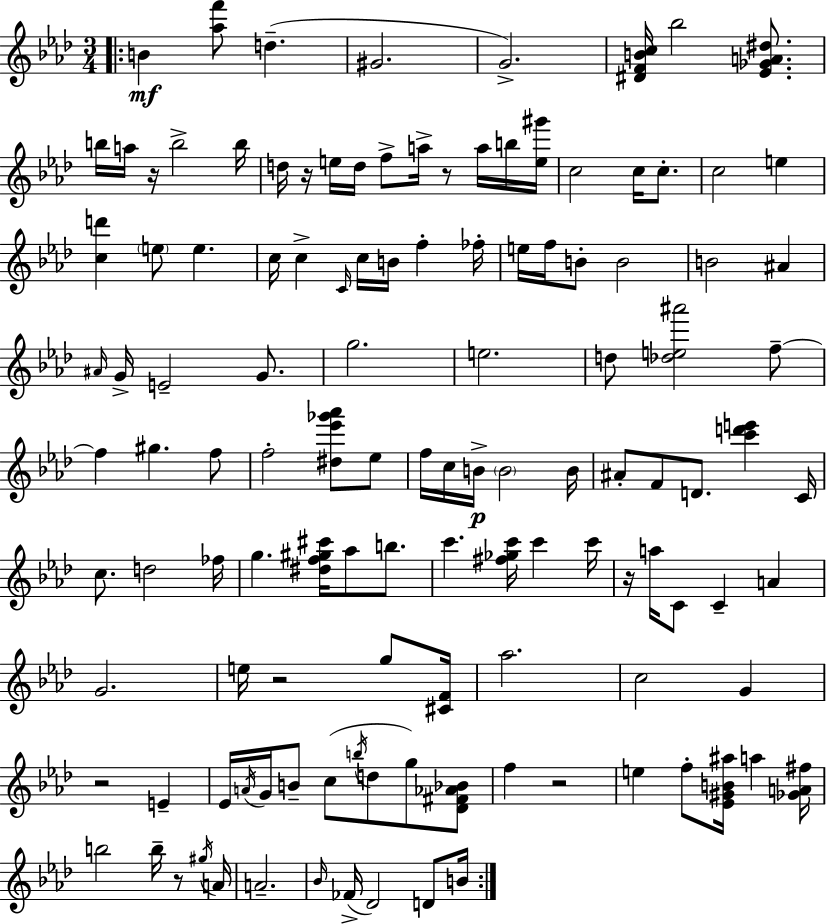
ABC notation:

X:1
T:
M:3/4
L:1/8
K:Ab
|: !mf!=B2 [af'] (!tenuto!=d3 | ^G6 | !accent!G6) | [^DF=Bc]/2 _b4 [E_G=A^d]3/2 |
=b/2 =a/2 z/2 !accent!=b4 =b/2 | =d/2 z/2 =e/2 =d/2 !accent!f !accent!=a/2 z =a/2 =b/2 [=e^g']/2 | c4 c/2 .c3/2 | c4 =e2 |
[c=d']2 =e =e3 | c/2 !accent!c2 {C/2} c/2 =B/2 .f2 ._f/2 | =e/2 f/2 .=B =B4 | =B4 ^A2 |
{^A/2} !accent!G/2 !tenuto!=E4 G3/2 | g6 | =e6 | =d [_d=e^a']4 !tenuto!f- |
f2 ^g3 f | .f4 [^de'_g'a'] e | f/2 c/2 !p!!accent!=B/2 =B4 =B/2 | .^A F =D3/2 [c'=d'=e']2 C/2 |
c3/2 =d4 _f/2 | g3 [^df^g^c']/2 a =b3/2 | c'3 [^f_gc']/2 c'2 c'/2 | z/2 =a/2 C !tenuto!C2 =A2 |
G6 | =e/2 z4 g [^CF]/2 | a6 | c4 G2 |
z4 !tenuto!=E2 | E/2 {/=A/2} G/2 !tenuto!=B (c {/=b/2} =d g) [_D^F_A_B] | f2 z4 | =e2 .f [_E^G=B^a]/2 =a2 [_G=A^f]/2 |
=b4 !tenuto!=b/2 z {/^g/2} =A/2 | !tenuto!=A6 | {B/2} (!accent!_F/2 D4) =D =B/2 :|